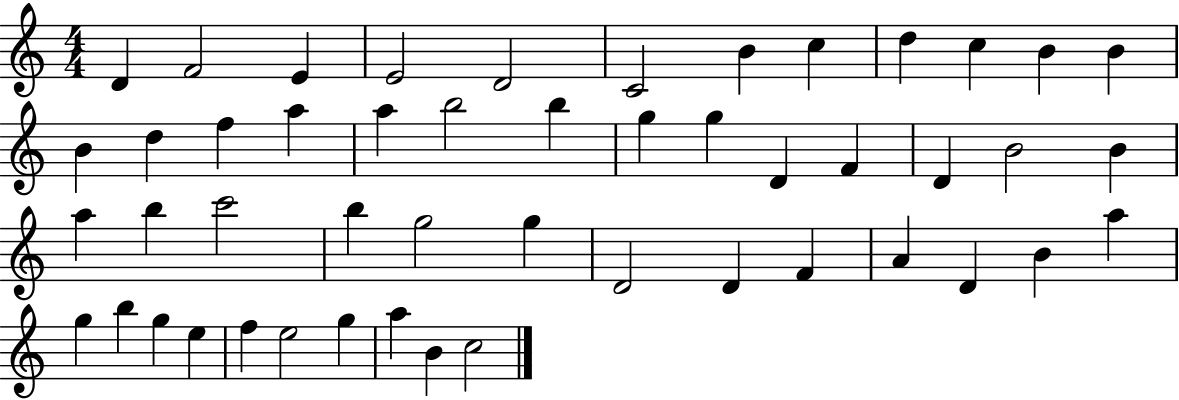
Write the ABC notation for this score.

X:1
T:
M:4/4
L:1/8
K:C
D2 F4 E2 | E4 D4 | C4 B2 c2 | d2 c2 B2 B2 |
B2 d2 f2 a2 | a2 b4 b2 | g2 g2 D2 F2 | D2 B4 B2 |
a2 b2 c'4 | b2 g4 g2 | D4 D2 F2 | A2 D2 B2 a2 |
g2 b2 g2 e2 | f2 e4 g2 | a2 B2 c4 |]